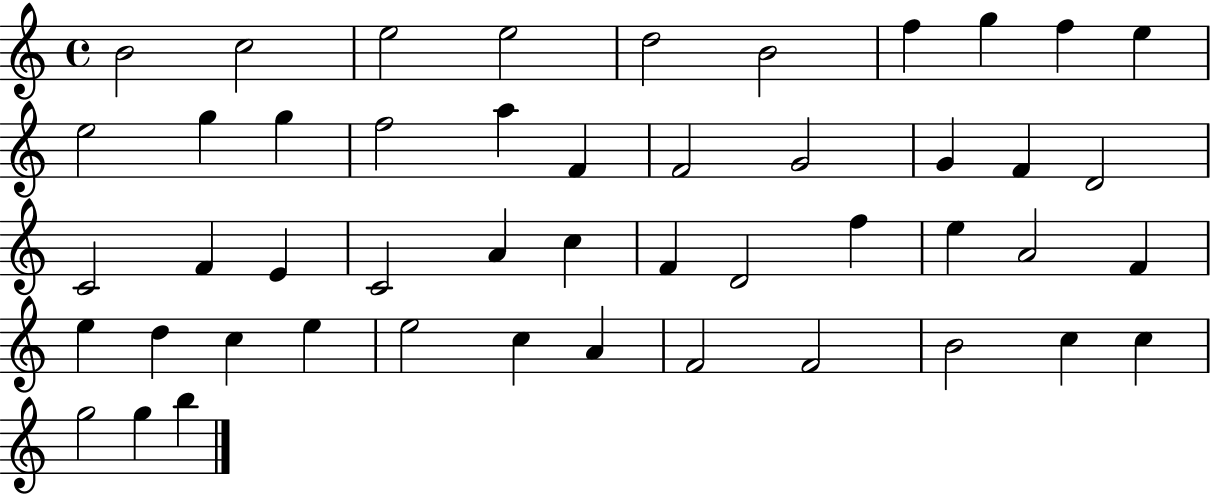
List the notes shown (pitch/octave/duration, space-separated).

B4/h C5/h E5/h E5/h D5/h B4/h F5/q G5/q F5/q E5/q E5/h G5/q G5/q F5/h A5/q F4/q F4/h G4/h G4/q F4/q D4/h C4/h F4/q E4/q C4/h A4/q C5/q F4/q D4/h F5/q E5/q A4/h F4/q E5/q D5/q C5/q E5/q E5/h C5/q A4/q F4/h F4/h B4/h C5/q C5/q G5/h G5/q B5/q